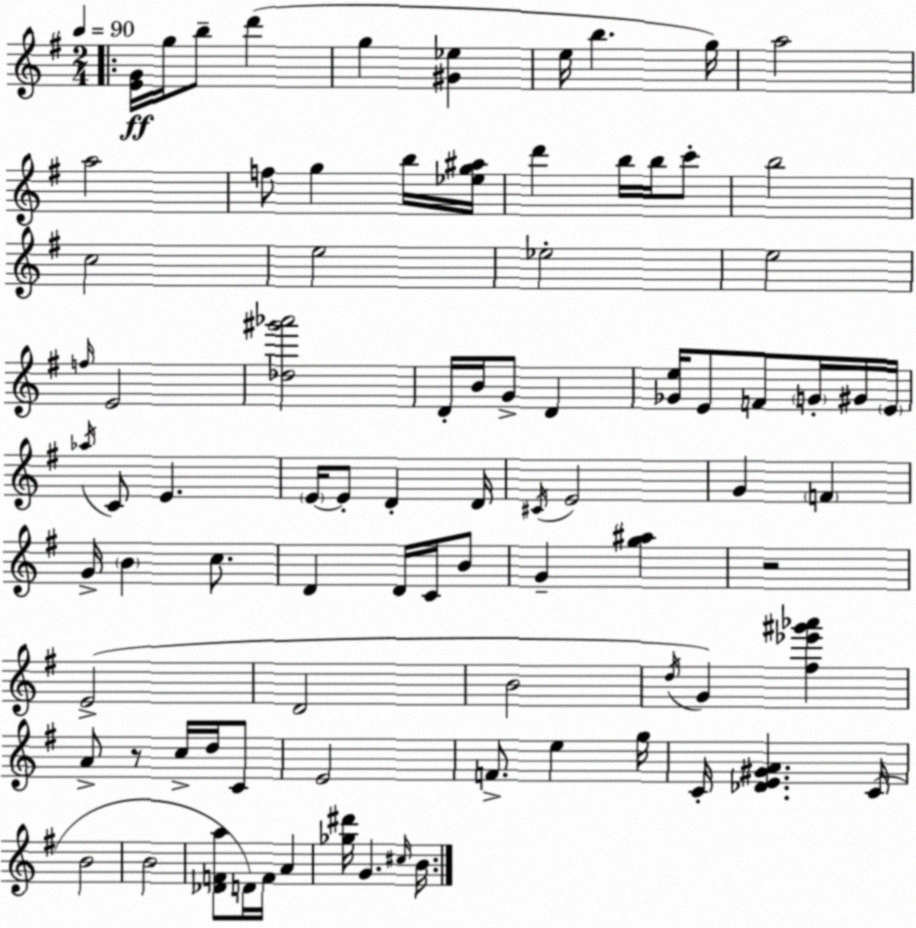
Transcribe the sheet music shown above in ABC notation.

X:1
T:
M:2/4
L:1/8
Q:1/4=90
K:G
|: !ff![EG]/2 g/2 !tenuto!b (d'2 | g2 [^G_e]2 | e/2 b3 g/2) | a4 |
a4 | =f g2 b/2 [_eg^a]/2 | d'2 b/2 b/2 .c' | b4 |
c4 | e4 | ._e4 | e4 |
{=f/2} E4 | [_d^g'_a']4 | .D/2 B/2 !accent!G D2 | [_Ge]/2 E =F .=G/2 ^G/2 E/2 |
{/_a/2} C E3 | E/2- .E .D2 D/2 | {/^C/2} E4 | G2 =F2 |
!accent!G/2 B2 c3/2 | D2 D/2 C/2 B | !tenuto!G2 [g^a]2 | z4 |
(!accent!E4 | D4 | B4 | {/d/2} G2) [f_e'^g'_a']2 |
!accent!A z !accent!c/2 d/2 C | E4 | !accent!=F3/2 e2 g/2 | .C/2 [_DE^GA]3 (C/2 |
B4 | B4 | [_D=Fa] =D/2) =F/2 A2 | [_g^d']/2 =G3 {^c/2} B/2 :|